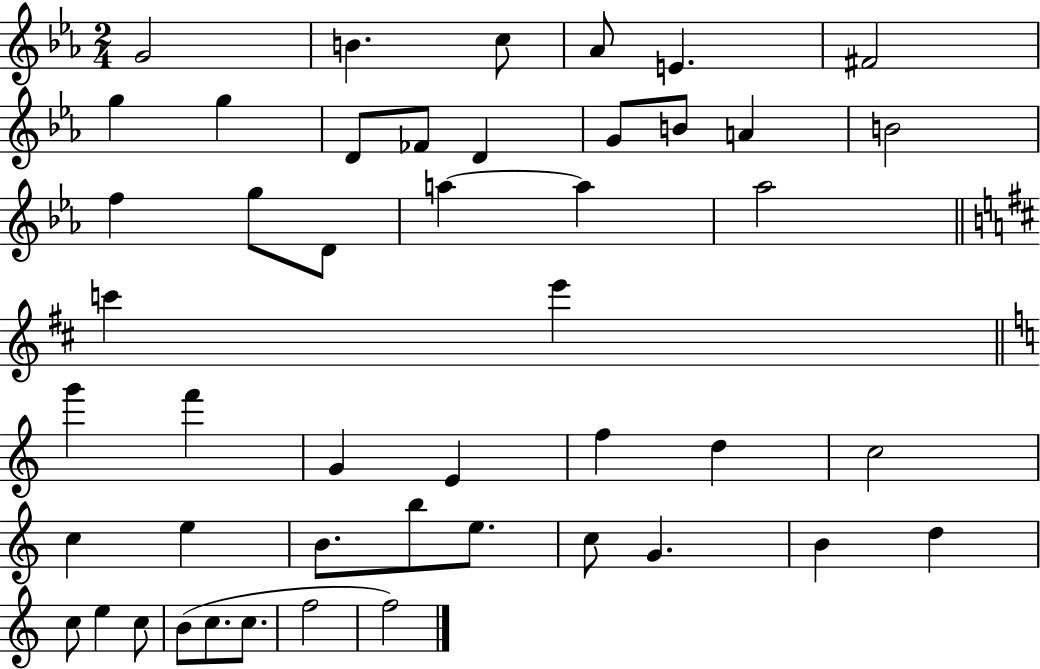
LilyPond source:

{
  \clef treble
  \numericTimeSignature
  \time 2/4
  \key ees \major
  g'2 | b'4. c''8 | aes'8 e'4. | fis'2 | \break g''4 g''4 | d'8 fes'8 d'4 | g'8 b'8 a'4 | b'2 | \break f''4 g''8 d'8 | a''4~ a''4 | aes''2 | \bar "||" \break \key d \major c'''4 e'''4 | \bar "||" \break \key c \major g'''4 f'''4 | g'4 e'4 | f''4 d''4 | c''2 | \break c''4 e''4 | b'8. b''8 e''8. | c''8 g'4. | b'4 d''4 | \break c''8 e''4 c''8 | b'8( c''8. c''8. | f''2 | f''2) | \break \bar "|."
}